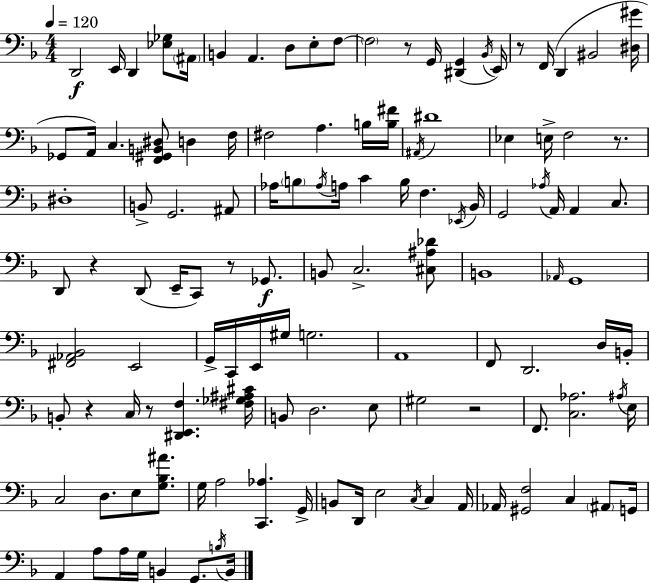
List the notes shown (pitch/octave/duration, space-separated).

D2/h E2/s D2/q [Eb3,Gb3]/e A#2/s B2/q A2/q. D3/e E3/e F3/e F3/h R/e G2/s [D#2,G2]/q {Bb2/s} E2/s R/e F2/s D2/q B#2/h [D#3,G#4]/s Gb2/e A2/s C3/q. [F2,G#2,B2,D#3]/e D3/q F3/s F#3/h A3/q. B3/s [B3,F#4]/s {A#2/s} D#4/w Eb3/q E3/s F3/h R/e. D#3/w B2/e G2/h. A#2/e Ab3/s B3/e {Ab3/s} A3/s C4/q B3/s F3/q. {Eb2/s} Bb2/s G2/h {Ab3/s} A2/s A2/q C3/e. D2/e R/q D2/e E2/s C2/e R/e Gb2/e. B2/e C3/h. [C#3,A#3,Db4]/e B2/w {Ab2/s} G2/w [F#2,Ab2,Bb2]/h E2/h G2/s C2/s E2/s G#3/s G3/h. A2/w F2/e D2/h. D3/s B2/s B2/e R/q C3/s R/e [D#2,E2,F3]/q. [F#3,Gb3,A#3,C#4]/s B2/e D3/h. E3/e G#3/h R/h F2/e. [C3,Ab3]/h. {A#3/s} E3/s C3/h D3/e. E3/e [G3,Bb3,A#4]/e. G3/s A3/h [C2,Ab3]/q. G2/s B2/e D2/s E3/h {C3/s} C3/q A2/s Ab2/s [G#2,F3]/h C3/q A#2/e G2/s A2/q A3/e A3/s G3/s B2/q G2/e. {B3/s} B2/s